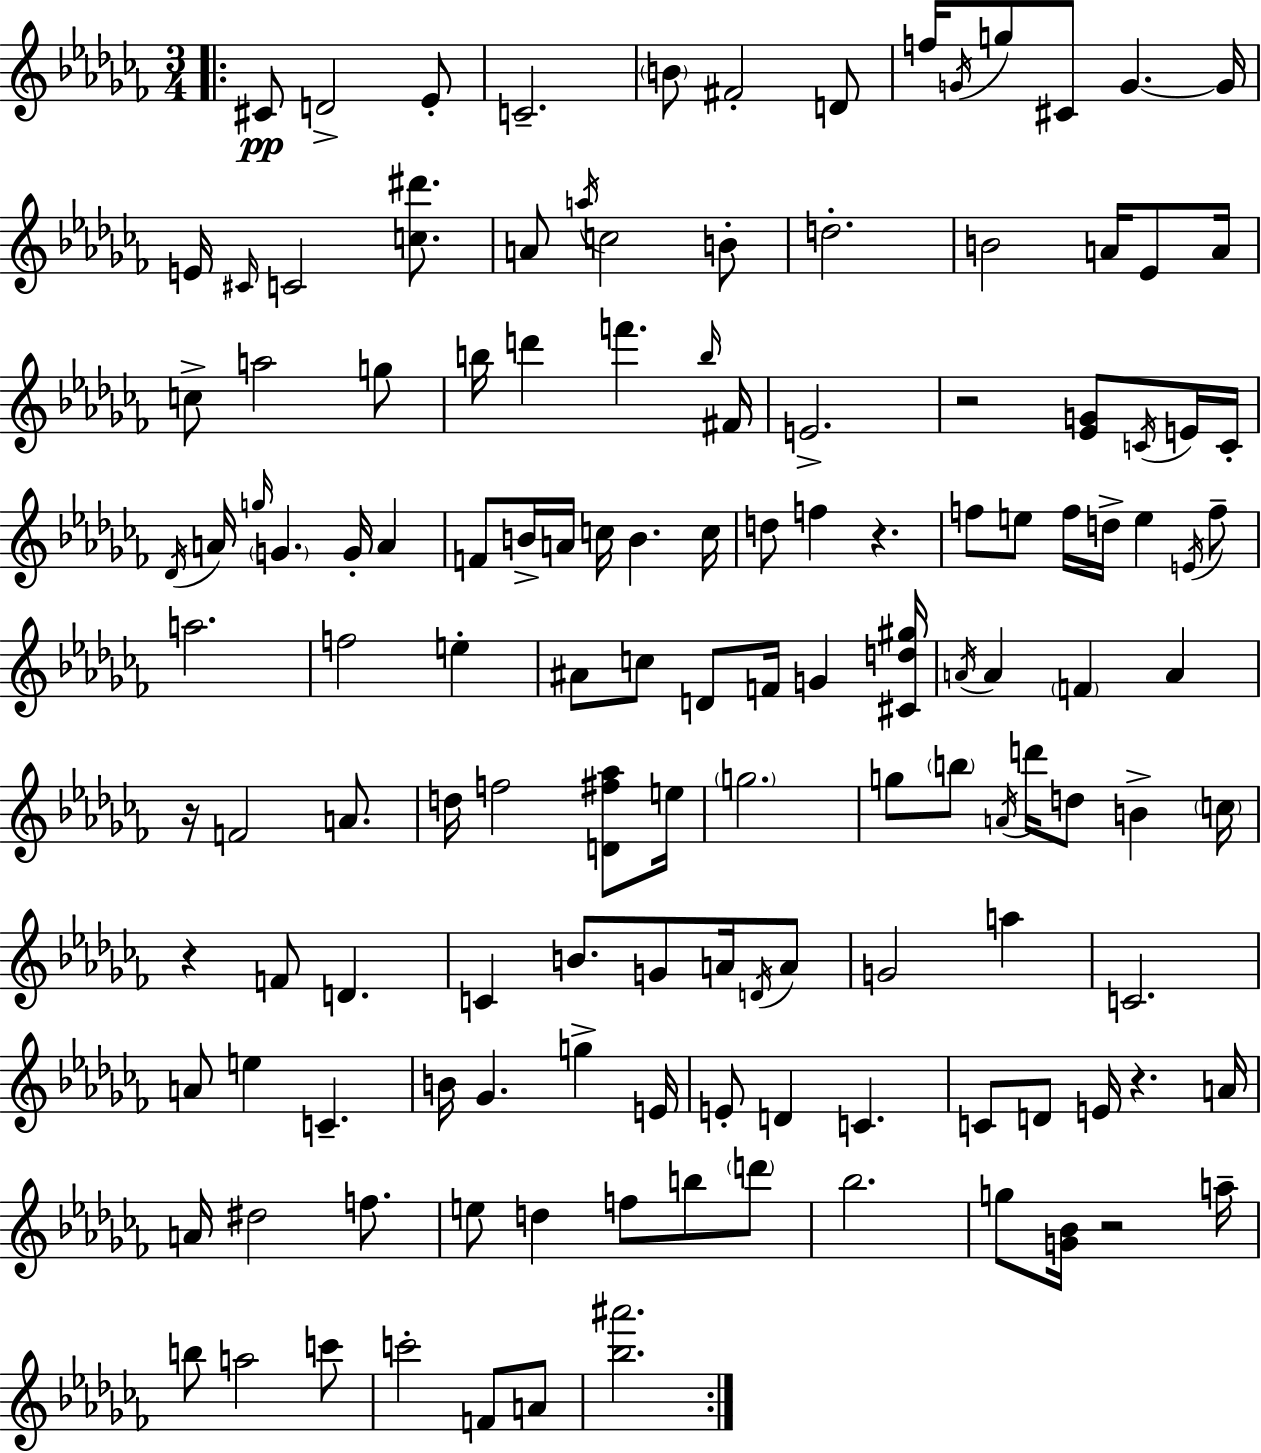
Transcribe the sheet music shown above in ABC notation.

X:1
T:
M:3/4
L:1/8
K:Abm
|: !pp!^C !accent!=D4 .E | !tenuto!=C6 | =B .^F4 =D | =f/2 {/=G/2} =g ^C =G3- =G/2 |
=E/2 {^C/2} =C4 [=c^d']3/2 | =A {/=a/2} =c4 .=B | .=d6 | =B4 =A/2 E =A/2 |
!accent!=c =a4 =g | =b/2 =d'2 =f'3 {=b/2} ^F/2 | !accent!=E6 | z4 [E=G] {/=C/2} =E/2 .=C/2 |
{/D/2} =A/2 {=g/2} =G3 .=G/2 =A2 | =F !accent!=B/2 =A/2 =c/2 =B3 =c/2 | =d =f2 z3 | =f =e =f/2 !accent!=d/2 =e2 {/=E/2} !tenuto!=f |
=a6 | =f4 .=e2 | ^A =c =D =F/2 =G2 [^C=d^g]/2 | {/=A/2} =A2 =F2 =A2 |
z/2 =F4 =A3/2 | =d/2 =f4 [=D^fa] =e/2 | =g6 | =g =b {/=A/2} =d'/2 =d !accent!=B2 =c/2 |
z2 =F =D3 | =C2 =B3/2 =G =A/2 {/=D/2} =A | =G4 =a2 | =C6 |
=A =e2 !tenuto!=C3 | =B/2 G3 !accent!=g2 =E/2 | .=E =D2 =C3 | =C =D =E/2 z3 =A/2 |
=A/2 ^d4 =f3/2 | =e =d2 =f =b =d' | b6 | =g [=GB]/2 z4 !tenuto!=a/2 |
=b =a4 =c' | .=c'4 =F =A | [b^a']6 :|